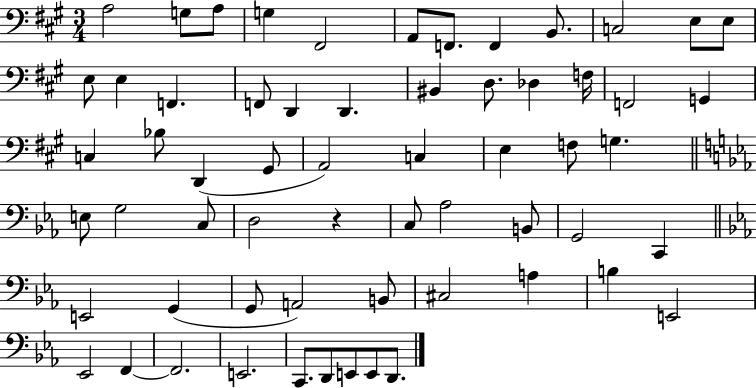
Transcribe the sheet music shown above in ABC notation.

X:1
T:
M:3/4
L:1/8
K:A clef=bass
A,4 =G, A, | =G,2 F,,4 | A,, =F,,3/2 =F,,2 B,,3/2 | =C,4 E, E, |
E, E,2 =F,,3 | =F,, D,,2 D,,3 | ^B,,2 D,3/2 _D,2 =F,/2 | =F,,4 =G,,2 |
=C,2 _B, (D,,2 G,, | A,,4) =C,2 | E,2 =F, =G,3 ||
K:Eb clef=bass
=E, G,4 C, | D,4 z2 | C, A,4 =B,, | G,,4 C,,2 ||
K:Cm clef=bass
=E,,4 (G,,2 | G,, =A,,4) =B,, | ^C,4 =A,2 | =B,2 =E,,4 |
E,,4 F,,2- | F,,6 | =E,,6 | C,,3/2 D,, =E,, =E,, D,,3/2 |]